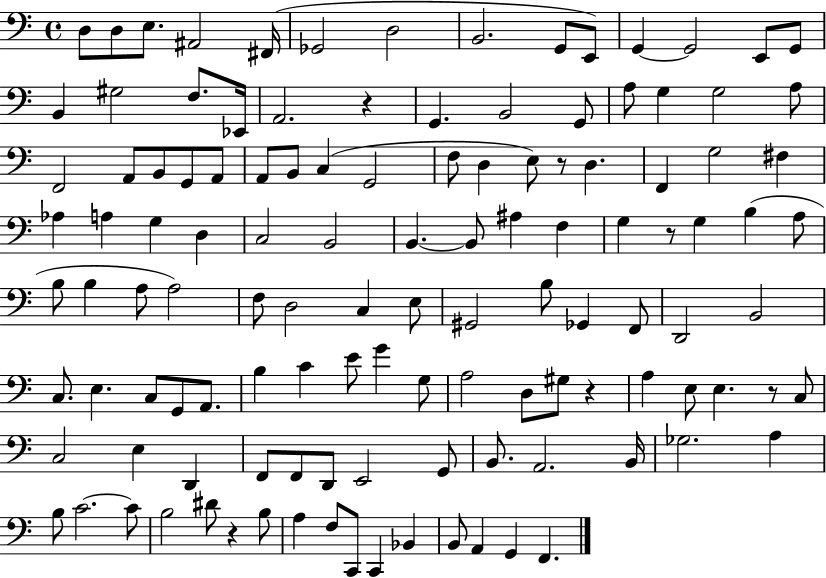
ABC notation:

X:1
T:
M:C
L:1/8
K:C clef=bass
D, D, E,3/2 ^A,,4 (^F,,/2 | _G,,4 D,4 | B,,6 G,, E,,) | G,,2- G,,4 E,, G,, |
B,,2 ^G,4 F,3/2 _E,,/2 | A,,6 z2 | G,,3 B,,4 G,, | A, G,2 G,4 A, |
F,,4 A,, B,, G,, A,, | A,, B,, (C,2 G,,4 | F, D,2 E,) z D,3 | F,,2 G,4 ^F,2 |
_A,2 =A,2 G,2 D,2 | C,4 B,,4 | B,,3- B,, ^A,2 F,2 | G,2 z G,2 (B,2 A, |
B, B,2 A, A,4) | F, D,4 C,2 E, | ^G,,4 B, _G,,2 F,, | D,,4 B,,4 |
C,3/2 E,3 C, G,, A,,3/2 | B,2 C2 E G2 G, | A,4 D, ^G, z2 | A,2 E, E,3 z C, |
C,4 E,2 D,,2 | F,, F,, D,, E,,4 G,, | B,,3/2 A,,6 B,,/2 | _G,6 A,2 |
B, C6- C | B,4 ^D z2 B, | A,2 F, C,, C,,2 _B,,2 | B,, A,,2 G,,2 F,,3 |]